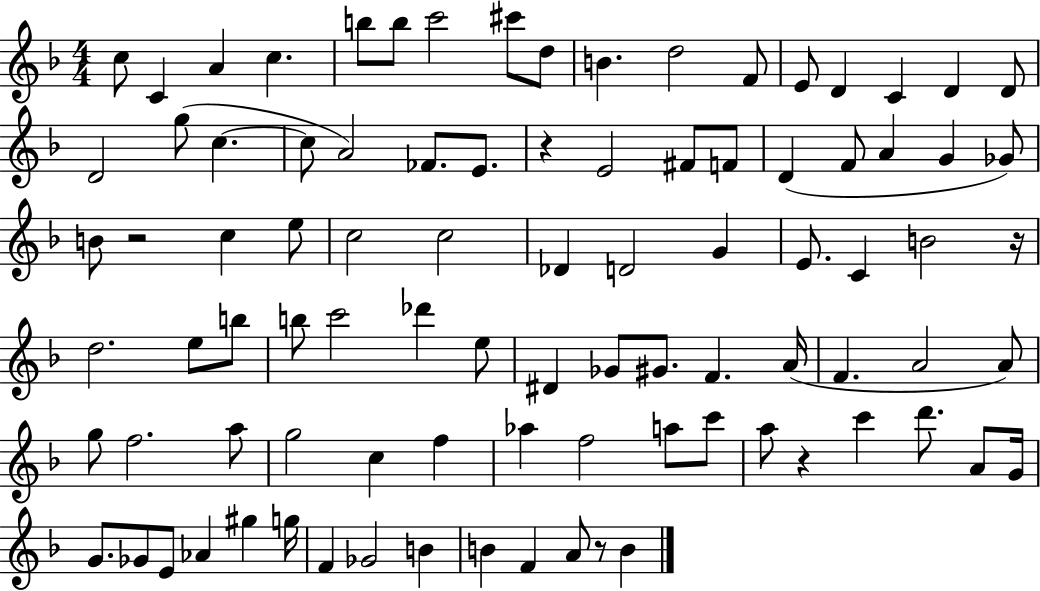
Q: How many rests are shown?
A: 5